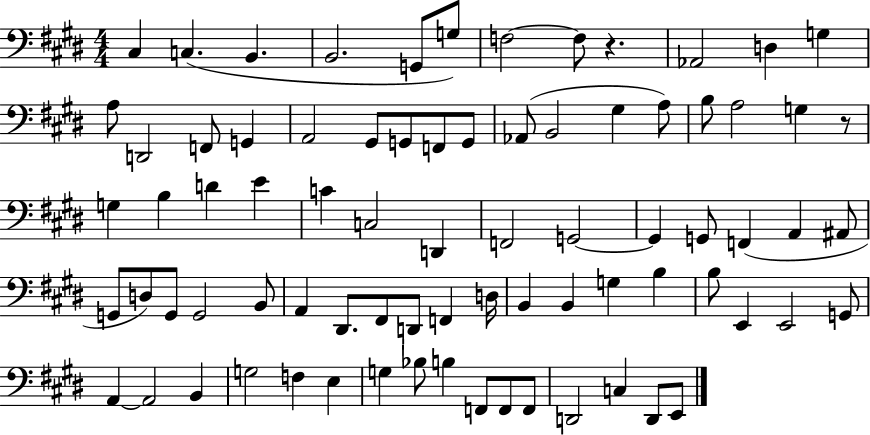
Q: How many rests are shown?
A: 2